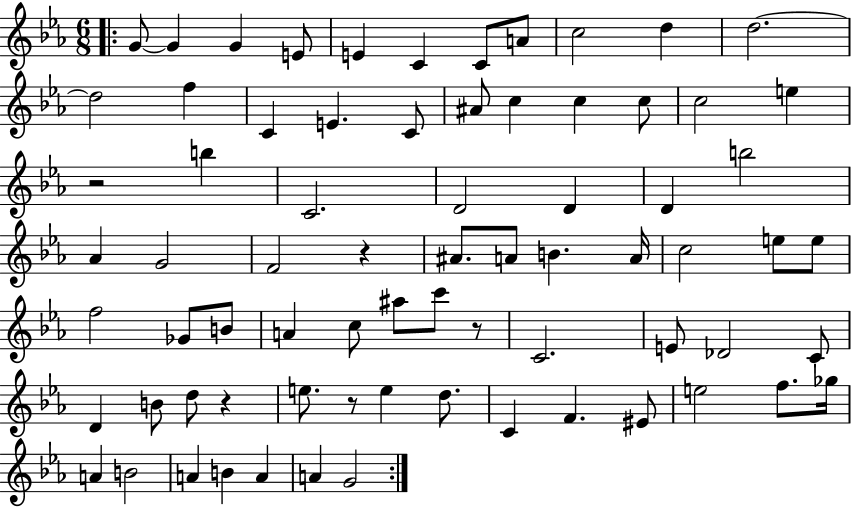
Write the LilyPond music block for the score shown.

{
  \clef treble
  \numericTimeSignature
  \time 6/8
  \key ees \major
  \repeat volta 2 { \bar ".|:" g'8~ g'4 g'4 e'8 | e'4 c'4 c'8 a'8 | c''2 d''4 | d''2.~ | \break d''2 f''4 | c'4 e'4. c'8 | ais'8 c''4 c''4 c''8 | c''2 e''4 | \break r2 b''4 | c'2. | d'2 d'4 | d'4 b''2 | \break aes'4 g'2 | f'2 r4 | ais'8. a'8 b'4. a'16 | c''2 e''8 e''8 | \break f''2 ges'8 b'8 | a'4 c''8 ais''8 c'''8 r8 | c'2. | e'8 des'2 c'8 | \break d'4 b'8 d''8 r4 | e''8. r8 e''4 d''8. | c'4 f'4. eis'8 | e''2 f''8. ges''16 | \break a'4 b'2 | a'4 b'4 a'4 | a'4 g'2 | }
}